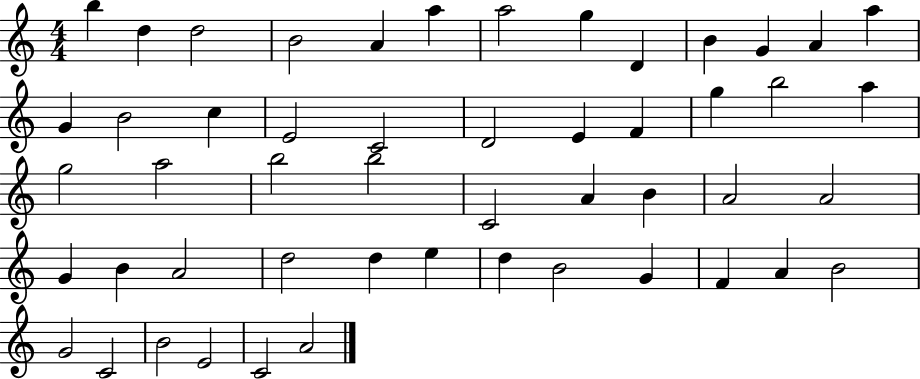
{
  \clef treble
  \numericTimeSignature
  \time 4/4
  \key c \major
  b''4 d''4 d''2 | b'2 a'4 a''4 | a''2 g''4 d'4 | b'4 g'4 a'4 a''4 | \break g'4 b'2 c''4 | e'2 c'2 | d'2 e'4 f'4 | g''4 b''2 a''4 | \break g''2 a''2 | b''2 b''2 | c'2 a'4 b'4 | a'2 a'2 | \break g'4 b'4 a'2 | d''2 d''4 e''4 | d''4 b'2 g'4 | f'4 a'4 b'2 | \break g'2 c'2 | b'2 e'2 | c'2 a'2 | \bar "|."
}